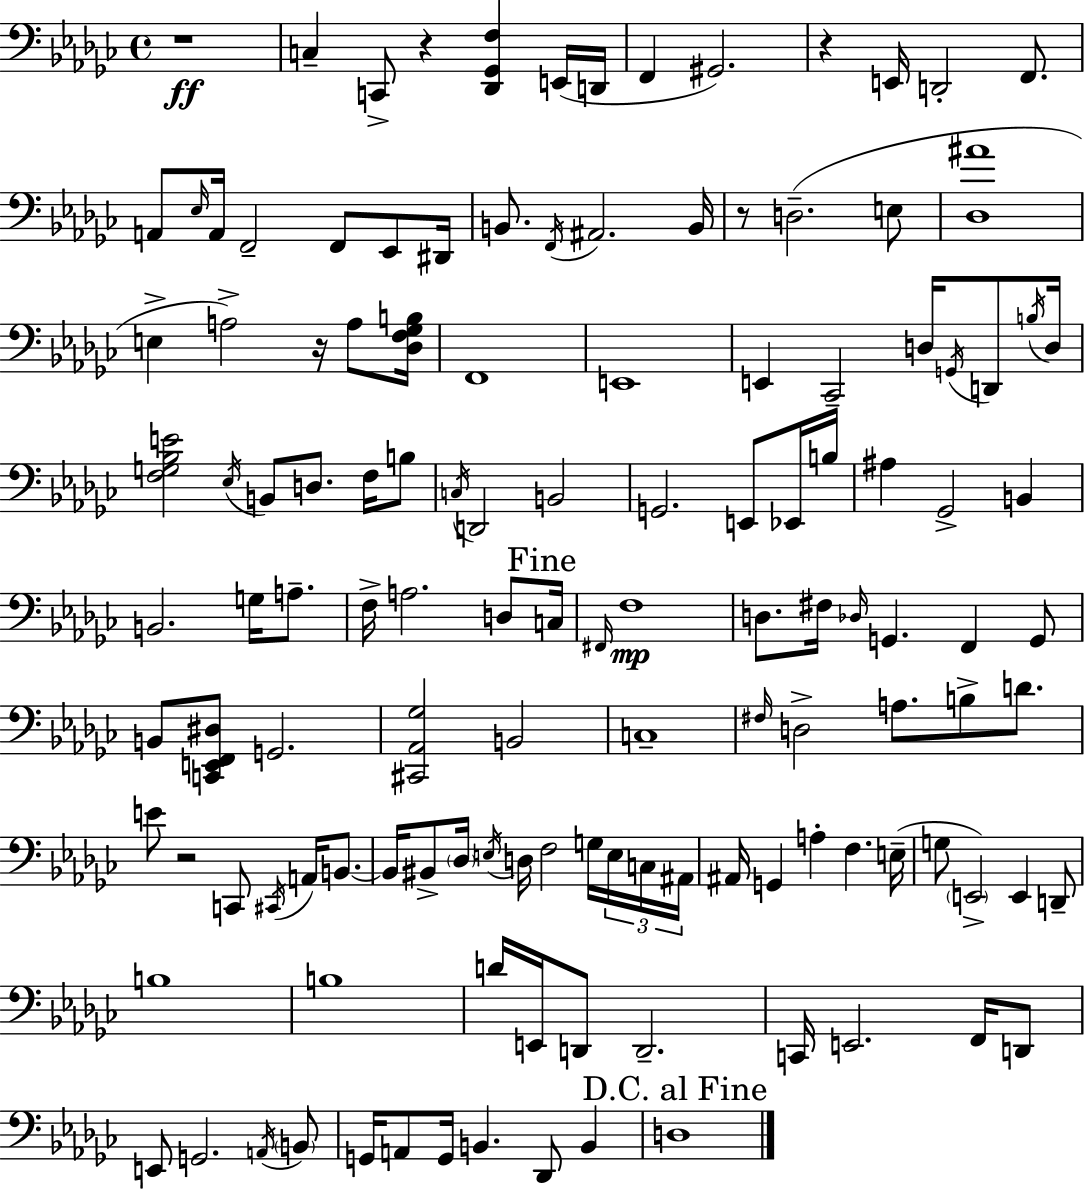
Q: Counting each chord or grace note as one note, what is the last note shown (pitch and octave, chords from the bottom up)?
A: D3